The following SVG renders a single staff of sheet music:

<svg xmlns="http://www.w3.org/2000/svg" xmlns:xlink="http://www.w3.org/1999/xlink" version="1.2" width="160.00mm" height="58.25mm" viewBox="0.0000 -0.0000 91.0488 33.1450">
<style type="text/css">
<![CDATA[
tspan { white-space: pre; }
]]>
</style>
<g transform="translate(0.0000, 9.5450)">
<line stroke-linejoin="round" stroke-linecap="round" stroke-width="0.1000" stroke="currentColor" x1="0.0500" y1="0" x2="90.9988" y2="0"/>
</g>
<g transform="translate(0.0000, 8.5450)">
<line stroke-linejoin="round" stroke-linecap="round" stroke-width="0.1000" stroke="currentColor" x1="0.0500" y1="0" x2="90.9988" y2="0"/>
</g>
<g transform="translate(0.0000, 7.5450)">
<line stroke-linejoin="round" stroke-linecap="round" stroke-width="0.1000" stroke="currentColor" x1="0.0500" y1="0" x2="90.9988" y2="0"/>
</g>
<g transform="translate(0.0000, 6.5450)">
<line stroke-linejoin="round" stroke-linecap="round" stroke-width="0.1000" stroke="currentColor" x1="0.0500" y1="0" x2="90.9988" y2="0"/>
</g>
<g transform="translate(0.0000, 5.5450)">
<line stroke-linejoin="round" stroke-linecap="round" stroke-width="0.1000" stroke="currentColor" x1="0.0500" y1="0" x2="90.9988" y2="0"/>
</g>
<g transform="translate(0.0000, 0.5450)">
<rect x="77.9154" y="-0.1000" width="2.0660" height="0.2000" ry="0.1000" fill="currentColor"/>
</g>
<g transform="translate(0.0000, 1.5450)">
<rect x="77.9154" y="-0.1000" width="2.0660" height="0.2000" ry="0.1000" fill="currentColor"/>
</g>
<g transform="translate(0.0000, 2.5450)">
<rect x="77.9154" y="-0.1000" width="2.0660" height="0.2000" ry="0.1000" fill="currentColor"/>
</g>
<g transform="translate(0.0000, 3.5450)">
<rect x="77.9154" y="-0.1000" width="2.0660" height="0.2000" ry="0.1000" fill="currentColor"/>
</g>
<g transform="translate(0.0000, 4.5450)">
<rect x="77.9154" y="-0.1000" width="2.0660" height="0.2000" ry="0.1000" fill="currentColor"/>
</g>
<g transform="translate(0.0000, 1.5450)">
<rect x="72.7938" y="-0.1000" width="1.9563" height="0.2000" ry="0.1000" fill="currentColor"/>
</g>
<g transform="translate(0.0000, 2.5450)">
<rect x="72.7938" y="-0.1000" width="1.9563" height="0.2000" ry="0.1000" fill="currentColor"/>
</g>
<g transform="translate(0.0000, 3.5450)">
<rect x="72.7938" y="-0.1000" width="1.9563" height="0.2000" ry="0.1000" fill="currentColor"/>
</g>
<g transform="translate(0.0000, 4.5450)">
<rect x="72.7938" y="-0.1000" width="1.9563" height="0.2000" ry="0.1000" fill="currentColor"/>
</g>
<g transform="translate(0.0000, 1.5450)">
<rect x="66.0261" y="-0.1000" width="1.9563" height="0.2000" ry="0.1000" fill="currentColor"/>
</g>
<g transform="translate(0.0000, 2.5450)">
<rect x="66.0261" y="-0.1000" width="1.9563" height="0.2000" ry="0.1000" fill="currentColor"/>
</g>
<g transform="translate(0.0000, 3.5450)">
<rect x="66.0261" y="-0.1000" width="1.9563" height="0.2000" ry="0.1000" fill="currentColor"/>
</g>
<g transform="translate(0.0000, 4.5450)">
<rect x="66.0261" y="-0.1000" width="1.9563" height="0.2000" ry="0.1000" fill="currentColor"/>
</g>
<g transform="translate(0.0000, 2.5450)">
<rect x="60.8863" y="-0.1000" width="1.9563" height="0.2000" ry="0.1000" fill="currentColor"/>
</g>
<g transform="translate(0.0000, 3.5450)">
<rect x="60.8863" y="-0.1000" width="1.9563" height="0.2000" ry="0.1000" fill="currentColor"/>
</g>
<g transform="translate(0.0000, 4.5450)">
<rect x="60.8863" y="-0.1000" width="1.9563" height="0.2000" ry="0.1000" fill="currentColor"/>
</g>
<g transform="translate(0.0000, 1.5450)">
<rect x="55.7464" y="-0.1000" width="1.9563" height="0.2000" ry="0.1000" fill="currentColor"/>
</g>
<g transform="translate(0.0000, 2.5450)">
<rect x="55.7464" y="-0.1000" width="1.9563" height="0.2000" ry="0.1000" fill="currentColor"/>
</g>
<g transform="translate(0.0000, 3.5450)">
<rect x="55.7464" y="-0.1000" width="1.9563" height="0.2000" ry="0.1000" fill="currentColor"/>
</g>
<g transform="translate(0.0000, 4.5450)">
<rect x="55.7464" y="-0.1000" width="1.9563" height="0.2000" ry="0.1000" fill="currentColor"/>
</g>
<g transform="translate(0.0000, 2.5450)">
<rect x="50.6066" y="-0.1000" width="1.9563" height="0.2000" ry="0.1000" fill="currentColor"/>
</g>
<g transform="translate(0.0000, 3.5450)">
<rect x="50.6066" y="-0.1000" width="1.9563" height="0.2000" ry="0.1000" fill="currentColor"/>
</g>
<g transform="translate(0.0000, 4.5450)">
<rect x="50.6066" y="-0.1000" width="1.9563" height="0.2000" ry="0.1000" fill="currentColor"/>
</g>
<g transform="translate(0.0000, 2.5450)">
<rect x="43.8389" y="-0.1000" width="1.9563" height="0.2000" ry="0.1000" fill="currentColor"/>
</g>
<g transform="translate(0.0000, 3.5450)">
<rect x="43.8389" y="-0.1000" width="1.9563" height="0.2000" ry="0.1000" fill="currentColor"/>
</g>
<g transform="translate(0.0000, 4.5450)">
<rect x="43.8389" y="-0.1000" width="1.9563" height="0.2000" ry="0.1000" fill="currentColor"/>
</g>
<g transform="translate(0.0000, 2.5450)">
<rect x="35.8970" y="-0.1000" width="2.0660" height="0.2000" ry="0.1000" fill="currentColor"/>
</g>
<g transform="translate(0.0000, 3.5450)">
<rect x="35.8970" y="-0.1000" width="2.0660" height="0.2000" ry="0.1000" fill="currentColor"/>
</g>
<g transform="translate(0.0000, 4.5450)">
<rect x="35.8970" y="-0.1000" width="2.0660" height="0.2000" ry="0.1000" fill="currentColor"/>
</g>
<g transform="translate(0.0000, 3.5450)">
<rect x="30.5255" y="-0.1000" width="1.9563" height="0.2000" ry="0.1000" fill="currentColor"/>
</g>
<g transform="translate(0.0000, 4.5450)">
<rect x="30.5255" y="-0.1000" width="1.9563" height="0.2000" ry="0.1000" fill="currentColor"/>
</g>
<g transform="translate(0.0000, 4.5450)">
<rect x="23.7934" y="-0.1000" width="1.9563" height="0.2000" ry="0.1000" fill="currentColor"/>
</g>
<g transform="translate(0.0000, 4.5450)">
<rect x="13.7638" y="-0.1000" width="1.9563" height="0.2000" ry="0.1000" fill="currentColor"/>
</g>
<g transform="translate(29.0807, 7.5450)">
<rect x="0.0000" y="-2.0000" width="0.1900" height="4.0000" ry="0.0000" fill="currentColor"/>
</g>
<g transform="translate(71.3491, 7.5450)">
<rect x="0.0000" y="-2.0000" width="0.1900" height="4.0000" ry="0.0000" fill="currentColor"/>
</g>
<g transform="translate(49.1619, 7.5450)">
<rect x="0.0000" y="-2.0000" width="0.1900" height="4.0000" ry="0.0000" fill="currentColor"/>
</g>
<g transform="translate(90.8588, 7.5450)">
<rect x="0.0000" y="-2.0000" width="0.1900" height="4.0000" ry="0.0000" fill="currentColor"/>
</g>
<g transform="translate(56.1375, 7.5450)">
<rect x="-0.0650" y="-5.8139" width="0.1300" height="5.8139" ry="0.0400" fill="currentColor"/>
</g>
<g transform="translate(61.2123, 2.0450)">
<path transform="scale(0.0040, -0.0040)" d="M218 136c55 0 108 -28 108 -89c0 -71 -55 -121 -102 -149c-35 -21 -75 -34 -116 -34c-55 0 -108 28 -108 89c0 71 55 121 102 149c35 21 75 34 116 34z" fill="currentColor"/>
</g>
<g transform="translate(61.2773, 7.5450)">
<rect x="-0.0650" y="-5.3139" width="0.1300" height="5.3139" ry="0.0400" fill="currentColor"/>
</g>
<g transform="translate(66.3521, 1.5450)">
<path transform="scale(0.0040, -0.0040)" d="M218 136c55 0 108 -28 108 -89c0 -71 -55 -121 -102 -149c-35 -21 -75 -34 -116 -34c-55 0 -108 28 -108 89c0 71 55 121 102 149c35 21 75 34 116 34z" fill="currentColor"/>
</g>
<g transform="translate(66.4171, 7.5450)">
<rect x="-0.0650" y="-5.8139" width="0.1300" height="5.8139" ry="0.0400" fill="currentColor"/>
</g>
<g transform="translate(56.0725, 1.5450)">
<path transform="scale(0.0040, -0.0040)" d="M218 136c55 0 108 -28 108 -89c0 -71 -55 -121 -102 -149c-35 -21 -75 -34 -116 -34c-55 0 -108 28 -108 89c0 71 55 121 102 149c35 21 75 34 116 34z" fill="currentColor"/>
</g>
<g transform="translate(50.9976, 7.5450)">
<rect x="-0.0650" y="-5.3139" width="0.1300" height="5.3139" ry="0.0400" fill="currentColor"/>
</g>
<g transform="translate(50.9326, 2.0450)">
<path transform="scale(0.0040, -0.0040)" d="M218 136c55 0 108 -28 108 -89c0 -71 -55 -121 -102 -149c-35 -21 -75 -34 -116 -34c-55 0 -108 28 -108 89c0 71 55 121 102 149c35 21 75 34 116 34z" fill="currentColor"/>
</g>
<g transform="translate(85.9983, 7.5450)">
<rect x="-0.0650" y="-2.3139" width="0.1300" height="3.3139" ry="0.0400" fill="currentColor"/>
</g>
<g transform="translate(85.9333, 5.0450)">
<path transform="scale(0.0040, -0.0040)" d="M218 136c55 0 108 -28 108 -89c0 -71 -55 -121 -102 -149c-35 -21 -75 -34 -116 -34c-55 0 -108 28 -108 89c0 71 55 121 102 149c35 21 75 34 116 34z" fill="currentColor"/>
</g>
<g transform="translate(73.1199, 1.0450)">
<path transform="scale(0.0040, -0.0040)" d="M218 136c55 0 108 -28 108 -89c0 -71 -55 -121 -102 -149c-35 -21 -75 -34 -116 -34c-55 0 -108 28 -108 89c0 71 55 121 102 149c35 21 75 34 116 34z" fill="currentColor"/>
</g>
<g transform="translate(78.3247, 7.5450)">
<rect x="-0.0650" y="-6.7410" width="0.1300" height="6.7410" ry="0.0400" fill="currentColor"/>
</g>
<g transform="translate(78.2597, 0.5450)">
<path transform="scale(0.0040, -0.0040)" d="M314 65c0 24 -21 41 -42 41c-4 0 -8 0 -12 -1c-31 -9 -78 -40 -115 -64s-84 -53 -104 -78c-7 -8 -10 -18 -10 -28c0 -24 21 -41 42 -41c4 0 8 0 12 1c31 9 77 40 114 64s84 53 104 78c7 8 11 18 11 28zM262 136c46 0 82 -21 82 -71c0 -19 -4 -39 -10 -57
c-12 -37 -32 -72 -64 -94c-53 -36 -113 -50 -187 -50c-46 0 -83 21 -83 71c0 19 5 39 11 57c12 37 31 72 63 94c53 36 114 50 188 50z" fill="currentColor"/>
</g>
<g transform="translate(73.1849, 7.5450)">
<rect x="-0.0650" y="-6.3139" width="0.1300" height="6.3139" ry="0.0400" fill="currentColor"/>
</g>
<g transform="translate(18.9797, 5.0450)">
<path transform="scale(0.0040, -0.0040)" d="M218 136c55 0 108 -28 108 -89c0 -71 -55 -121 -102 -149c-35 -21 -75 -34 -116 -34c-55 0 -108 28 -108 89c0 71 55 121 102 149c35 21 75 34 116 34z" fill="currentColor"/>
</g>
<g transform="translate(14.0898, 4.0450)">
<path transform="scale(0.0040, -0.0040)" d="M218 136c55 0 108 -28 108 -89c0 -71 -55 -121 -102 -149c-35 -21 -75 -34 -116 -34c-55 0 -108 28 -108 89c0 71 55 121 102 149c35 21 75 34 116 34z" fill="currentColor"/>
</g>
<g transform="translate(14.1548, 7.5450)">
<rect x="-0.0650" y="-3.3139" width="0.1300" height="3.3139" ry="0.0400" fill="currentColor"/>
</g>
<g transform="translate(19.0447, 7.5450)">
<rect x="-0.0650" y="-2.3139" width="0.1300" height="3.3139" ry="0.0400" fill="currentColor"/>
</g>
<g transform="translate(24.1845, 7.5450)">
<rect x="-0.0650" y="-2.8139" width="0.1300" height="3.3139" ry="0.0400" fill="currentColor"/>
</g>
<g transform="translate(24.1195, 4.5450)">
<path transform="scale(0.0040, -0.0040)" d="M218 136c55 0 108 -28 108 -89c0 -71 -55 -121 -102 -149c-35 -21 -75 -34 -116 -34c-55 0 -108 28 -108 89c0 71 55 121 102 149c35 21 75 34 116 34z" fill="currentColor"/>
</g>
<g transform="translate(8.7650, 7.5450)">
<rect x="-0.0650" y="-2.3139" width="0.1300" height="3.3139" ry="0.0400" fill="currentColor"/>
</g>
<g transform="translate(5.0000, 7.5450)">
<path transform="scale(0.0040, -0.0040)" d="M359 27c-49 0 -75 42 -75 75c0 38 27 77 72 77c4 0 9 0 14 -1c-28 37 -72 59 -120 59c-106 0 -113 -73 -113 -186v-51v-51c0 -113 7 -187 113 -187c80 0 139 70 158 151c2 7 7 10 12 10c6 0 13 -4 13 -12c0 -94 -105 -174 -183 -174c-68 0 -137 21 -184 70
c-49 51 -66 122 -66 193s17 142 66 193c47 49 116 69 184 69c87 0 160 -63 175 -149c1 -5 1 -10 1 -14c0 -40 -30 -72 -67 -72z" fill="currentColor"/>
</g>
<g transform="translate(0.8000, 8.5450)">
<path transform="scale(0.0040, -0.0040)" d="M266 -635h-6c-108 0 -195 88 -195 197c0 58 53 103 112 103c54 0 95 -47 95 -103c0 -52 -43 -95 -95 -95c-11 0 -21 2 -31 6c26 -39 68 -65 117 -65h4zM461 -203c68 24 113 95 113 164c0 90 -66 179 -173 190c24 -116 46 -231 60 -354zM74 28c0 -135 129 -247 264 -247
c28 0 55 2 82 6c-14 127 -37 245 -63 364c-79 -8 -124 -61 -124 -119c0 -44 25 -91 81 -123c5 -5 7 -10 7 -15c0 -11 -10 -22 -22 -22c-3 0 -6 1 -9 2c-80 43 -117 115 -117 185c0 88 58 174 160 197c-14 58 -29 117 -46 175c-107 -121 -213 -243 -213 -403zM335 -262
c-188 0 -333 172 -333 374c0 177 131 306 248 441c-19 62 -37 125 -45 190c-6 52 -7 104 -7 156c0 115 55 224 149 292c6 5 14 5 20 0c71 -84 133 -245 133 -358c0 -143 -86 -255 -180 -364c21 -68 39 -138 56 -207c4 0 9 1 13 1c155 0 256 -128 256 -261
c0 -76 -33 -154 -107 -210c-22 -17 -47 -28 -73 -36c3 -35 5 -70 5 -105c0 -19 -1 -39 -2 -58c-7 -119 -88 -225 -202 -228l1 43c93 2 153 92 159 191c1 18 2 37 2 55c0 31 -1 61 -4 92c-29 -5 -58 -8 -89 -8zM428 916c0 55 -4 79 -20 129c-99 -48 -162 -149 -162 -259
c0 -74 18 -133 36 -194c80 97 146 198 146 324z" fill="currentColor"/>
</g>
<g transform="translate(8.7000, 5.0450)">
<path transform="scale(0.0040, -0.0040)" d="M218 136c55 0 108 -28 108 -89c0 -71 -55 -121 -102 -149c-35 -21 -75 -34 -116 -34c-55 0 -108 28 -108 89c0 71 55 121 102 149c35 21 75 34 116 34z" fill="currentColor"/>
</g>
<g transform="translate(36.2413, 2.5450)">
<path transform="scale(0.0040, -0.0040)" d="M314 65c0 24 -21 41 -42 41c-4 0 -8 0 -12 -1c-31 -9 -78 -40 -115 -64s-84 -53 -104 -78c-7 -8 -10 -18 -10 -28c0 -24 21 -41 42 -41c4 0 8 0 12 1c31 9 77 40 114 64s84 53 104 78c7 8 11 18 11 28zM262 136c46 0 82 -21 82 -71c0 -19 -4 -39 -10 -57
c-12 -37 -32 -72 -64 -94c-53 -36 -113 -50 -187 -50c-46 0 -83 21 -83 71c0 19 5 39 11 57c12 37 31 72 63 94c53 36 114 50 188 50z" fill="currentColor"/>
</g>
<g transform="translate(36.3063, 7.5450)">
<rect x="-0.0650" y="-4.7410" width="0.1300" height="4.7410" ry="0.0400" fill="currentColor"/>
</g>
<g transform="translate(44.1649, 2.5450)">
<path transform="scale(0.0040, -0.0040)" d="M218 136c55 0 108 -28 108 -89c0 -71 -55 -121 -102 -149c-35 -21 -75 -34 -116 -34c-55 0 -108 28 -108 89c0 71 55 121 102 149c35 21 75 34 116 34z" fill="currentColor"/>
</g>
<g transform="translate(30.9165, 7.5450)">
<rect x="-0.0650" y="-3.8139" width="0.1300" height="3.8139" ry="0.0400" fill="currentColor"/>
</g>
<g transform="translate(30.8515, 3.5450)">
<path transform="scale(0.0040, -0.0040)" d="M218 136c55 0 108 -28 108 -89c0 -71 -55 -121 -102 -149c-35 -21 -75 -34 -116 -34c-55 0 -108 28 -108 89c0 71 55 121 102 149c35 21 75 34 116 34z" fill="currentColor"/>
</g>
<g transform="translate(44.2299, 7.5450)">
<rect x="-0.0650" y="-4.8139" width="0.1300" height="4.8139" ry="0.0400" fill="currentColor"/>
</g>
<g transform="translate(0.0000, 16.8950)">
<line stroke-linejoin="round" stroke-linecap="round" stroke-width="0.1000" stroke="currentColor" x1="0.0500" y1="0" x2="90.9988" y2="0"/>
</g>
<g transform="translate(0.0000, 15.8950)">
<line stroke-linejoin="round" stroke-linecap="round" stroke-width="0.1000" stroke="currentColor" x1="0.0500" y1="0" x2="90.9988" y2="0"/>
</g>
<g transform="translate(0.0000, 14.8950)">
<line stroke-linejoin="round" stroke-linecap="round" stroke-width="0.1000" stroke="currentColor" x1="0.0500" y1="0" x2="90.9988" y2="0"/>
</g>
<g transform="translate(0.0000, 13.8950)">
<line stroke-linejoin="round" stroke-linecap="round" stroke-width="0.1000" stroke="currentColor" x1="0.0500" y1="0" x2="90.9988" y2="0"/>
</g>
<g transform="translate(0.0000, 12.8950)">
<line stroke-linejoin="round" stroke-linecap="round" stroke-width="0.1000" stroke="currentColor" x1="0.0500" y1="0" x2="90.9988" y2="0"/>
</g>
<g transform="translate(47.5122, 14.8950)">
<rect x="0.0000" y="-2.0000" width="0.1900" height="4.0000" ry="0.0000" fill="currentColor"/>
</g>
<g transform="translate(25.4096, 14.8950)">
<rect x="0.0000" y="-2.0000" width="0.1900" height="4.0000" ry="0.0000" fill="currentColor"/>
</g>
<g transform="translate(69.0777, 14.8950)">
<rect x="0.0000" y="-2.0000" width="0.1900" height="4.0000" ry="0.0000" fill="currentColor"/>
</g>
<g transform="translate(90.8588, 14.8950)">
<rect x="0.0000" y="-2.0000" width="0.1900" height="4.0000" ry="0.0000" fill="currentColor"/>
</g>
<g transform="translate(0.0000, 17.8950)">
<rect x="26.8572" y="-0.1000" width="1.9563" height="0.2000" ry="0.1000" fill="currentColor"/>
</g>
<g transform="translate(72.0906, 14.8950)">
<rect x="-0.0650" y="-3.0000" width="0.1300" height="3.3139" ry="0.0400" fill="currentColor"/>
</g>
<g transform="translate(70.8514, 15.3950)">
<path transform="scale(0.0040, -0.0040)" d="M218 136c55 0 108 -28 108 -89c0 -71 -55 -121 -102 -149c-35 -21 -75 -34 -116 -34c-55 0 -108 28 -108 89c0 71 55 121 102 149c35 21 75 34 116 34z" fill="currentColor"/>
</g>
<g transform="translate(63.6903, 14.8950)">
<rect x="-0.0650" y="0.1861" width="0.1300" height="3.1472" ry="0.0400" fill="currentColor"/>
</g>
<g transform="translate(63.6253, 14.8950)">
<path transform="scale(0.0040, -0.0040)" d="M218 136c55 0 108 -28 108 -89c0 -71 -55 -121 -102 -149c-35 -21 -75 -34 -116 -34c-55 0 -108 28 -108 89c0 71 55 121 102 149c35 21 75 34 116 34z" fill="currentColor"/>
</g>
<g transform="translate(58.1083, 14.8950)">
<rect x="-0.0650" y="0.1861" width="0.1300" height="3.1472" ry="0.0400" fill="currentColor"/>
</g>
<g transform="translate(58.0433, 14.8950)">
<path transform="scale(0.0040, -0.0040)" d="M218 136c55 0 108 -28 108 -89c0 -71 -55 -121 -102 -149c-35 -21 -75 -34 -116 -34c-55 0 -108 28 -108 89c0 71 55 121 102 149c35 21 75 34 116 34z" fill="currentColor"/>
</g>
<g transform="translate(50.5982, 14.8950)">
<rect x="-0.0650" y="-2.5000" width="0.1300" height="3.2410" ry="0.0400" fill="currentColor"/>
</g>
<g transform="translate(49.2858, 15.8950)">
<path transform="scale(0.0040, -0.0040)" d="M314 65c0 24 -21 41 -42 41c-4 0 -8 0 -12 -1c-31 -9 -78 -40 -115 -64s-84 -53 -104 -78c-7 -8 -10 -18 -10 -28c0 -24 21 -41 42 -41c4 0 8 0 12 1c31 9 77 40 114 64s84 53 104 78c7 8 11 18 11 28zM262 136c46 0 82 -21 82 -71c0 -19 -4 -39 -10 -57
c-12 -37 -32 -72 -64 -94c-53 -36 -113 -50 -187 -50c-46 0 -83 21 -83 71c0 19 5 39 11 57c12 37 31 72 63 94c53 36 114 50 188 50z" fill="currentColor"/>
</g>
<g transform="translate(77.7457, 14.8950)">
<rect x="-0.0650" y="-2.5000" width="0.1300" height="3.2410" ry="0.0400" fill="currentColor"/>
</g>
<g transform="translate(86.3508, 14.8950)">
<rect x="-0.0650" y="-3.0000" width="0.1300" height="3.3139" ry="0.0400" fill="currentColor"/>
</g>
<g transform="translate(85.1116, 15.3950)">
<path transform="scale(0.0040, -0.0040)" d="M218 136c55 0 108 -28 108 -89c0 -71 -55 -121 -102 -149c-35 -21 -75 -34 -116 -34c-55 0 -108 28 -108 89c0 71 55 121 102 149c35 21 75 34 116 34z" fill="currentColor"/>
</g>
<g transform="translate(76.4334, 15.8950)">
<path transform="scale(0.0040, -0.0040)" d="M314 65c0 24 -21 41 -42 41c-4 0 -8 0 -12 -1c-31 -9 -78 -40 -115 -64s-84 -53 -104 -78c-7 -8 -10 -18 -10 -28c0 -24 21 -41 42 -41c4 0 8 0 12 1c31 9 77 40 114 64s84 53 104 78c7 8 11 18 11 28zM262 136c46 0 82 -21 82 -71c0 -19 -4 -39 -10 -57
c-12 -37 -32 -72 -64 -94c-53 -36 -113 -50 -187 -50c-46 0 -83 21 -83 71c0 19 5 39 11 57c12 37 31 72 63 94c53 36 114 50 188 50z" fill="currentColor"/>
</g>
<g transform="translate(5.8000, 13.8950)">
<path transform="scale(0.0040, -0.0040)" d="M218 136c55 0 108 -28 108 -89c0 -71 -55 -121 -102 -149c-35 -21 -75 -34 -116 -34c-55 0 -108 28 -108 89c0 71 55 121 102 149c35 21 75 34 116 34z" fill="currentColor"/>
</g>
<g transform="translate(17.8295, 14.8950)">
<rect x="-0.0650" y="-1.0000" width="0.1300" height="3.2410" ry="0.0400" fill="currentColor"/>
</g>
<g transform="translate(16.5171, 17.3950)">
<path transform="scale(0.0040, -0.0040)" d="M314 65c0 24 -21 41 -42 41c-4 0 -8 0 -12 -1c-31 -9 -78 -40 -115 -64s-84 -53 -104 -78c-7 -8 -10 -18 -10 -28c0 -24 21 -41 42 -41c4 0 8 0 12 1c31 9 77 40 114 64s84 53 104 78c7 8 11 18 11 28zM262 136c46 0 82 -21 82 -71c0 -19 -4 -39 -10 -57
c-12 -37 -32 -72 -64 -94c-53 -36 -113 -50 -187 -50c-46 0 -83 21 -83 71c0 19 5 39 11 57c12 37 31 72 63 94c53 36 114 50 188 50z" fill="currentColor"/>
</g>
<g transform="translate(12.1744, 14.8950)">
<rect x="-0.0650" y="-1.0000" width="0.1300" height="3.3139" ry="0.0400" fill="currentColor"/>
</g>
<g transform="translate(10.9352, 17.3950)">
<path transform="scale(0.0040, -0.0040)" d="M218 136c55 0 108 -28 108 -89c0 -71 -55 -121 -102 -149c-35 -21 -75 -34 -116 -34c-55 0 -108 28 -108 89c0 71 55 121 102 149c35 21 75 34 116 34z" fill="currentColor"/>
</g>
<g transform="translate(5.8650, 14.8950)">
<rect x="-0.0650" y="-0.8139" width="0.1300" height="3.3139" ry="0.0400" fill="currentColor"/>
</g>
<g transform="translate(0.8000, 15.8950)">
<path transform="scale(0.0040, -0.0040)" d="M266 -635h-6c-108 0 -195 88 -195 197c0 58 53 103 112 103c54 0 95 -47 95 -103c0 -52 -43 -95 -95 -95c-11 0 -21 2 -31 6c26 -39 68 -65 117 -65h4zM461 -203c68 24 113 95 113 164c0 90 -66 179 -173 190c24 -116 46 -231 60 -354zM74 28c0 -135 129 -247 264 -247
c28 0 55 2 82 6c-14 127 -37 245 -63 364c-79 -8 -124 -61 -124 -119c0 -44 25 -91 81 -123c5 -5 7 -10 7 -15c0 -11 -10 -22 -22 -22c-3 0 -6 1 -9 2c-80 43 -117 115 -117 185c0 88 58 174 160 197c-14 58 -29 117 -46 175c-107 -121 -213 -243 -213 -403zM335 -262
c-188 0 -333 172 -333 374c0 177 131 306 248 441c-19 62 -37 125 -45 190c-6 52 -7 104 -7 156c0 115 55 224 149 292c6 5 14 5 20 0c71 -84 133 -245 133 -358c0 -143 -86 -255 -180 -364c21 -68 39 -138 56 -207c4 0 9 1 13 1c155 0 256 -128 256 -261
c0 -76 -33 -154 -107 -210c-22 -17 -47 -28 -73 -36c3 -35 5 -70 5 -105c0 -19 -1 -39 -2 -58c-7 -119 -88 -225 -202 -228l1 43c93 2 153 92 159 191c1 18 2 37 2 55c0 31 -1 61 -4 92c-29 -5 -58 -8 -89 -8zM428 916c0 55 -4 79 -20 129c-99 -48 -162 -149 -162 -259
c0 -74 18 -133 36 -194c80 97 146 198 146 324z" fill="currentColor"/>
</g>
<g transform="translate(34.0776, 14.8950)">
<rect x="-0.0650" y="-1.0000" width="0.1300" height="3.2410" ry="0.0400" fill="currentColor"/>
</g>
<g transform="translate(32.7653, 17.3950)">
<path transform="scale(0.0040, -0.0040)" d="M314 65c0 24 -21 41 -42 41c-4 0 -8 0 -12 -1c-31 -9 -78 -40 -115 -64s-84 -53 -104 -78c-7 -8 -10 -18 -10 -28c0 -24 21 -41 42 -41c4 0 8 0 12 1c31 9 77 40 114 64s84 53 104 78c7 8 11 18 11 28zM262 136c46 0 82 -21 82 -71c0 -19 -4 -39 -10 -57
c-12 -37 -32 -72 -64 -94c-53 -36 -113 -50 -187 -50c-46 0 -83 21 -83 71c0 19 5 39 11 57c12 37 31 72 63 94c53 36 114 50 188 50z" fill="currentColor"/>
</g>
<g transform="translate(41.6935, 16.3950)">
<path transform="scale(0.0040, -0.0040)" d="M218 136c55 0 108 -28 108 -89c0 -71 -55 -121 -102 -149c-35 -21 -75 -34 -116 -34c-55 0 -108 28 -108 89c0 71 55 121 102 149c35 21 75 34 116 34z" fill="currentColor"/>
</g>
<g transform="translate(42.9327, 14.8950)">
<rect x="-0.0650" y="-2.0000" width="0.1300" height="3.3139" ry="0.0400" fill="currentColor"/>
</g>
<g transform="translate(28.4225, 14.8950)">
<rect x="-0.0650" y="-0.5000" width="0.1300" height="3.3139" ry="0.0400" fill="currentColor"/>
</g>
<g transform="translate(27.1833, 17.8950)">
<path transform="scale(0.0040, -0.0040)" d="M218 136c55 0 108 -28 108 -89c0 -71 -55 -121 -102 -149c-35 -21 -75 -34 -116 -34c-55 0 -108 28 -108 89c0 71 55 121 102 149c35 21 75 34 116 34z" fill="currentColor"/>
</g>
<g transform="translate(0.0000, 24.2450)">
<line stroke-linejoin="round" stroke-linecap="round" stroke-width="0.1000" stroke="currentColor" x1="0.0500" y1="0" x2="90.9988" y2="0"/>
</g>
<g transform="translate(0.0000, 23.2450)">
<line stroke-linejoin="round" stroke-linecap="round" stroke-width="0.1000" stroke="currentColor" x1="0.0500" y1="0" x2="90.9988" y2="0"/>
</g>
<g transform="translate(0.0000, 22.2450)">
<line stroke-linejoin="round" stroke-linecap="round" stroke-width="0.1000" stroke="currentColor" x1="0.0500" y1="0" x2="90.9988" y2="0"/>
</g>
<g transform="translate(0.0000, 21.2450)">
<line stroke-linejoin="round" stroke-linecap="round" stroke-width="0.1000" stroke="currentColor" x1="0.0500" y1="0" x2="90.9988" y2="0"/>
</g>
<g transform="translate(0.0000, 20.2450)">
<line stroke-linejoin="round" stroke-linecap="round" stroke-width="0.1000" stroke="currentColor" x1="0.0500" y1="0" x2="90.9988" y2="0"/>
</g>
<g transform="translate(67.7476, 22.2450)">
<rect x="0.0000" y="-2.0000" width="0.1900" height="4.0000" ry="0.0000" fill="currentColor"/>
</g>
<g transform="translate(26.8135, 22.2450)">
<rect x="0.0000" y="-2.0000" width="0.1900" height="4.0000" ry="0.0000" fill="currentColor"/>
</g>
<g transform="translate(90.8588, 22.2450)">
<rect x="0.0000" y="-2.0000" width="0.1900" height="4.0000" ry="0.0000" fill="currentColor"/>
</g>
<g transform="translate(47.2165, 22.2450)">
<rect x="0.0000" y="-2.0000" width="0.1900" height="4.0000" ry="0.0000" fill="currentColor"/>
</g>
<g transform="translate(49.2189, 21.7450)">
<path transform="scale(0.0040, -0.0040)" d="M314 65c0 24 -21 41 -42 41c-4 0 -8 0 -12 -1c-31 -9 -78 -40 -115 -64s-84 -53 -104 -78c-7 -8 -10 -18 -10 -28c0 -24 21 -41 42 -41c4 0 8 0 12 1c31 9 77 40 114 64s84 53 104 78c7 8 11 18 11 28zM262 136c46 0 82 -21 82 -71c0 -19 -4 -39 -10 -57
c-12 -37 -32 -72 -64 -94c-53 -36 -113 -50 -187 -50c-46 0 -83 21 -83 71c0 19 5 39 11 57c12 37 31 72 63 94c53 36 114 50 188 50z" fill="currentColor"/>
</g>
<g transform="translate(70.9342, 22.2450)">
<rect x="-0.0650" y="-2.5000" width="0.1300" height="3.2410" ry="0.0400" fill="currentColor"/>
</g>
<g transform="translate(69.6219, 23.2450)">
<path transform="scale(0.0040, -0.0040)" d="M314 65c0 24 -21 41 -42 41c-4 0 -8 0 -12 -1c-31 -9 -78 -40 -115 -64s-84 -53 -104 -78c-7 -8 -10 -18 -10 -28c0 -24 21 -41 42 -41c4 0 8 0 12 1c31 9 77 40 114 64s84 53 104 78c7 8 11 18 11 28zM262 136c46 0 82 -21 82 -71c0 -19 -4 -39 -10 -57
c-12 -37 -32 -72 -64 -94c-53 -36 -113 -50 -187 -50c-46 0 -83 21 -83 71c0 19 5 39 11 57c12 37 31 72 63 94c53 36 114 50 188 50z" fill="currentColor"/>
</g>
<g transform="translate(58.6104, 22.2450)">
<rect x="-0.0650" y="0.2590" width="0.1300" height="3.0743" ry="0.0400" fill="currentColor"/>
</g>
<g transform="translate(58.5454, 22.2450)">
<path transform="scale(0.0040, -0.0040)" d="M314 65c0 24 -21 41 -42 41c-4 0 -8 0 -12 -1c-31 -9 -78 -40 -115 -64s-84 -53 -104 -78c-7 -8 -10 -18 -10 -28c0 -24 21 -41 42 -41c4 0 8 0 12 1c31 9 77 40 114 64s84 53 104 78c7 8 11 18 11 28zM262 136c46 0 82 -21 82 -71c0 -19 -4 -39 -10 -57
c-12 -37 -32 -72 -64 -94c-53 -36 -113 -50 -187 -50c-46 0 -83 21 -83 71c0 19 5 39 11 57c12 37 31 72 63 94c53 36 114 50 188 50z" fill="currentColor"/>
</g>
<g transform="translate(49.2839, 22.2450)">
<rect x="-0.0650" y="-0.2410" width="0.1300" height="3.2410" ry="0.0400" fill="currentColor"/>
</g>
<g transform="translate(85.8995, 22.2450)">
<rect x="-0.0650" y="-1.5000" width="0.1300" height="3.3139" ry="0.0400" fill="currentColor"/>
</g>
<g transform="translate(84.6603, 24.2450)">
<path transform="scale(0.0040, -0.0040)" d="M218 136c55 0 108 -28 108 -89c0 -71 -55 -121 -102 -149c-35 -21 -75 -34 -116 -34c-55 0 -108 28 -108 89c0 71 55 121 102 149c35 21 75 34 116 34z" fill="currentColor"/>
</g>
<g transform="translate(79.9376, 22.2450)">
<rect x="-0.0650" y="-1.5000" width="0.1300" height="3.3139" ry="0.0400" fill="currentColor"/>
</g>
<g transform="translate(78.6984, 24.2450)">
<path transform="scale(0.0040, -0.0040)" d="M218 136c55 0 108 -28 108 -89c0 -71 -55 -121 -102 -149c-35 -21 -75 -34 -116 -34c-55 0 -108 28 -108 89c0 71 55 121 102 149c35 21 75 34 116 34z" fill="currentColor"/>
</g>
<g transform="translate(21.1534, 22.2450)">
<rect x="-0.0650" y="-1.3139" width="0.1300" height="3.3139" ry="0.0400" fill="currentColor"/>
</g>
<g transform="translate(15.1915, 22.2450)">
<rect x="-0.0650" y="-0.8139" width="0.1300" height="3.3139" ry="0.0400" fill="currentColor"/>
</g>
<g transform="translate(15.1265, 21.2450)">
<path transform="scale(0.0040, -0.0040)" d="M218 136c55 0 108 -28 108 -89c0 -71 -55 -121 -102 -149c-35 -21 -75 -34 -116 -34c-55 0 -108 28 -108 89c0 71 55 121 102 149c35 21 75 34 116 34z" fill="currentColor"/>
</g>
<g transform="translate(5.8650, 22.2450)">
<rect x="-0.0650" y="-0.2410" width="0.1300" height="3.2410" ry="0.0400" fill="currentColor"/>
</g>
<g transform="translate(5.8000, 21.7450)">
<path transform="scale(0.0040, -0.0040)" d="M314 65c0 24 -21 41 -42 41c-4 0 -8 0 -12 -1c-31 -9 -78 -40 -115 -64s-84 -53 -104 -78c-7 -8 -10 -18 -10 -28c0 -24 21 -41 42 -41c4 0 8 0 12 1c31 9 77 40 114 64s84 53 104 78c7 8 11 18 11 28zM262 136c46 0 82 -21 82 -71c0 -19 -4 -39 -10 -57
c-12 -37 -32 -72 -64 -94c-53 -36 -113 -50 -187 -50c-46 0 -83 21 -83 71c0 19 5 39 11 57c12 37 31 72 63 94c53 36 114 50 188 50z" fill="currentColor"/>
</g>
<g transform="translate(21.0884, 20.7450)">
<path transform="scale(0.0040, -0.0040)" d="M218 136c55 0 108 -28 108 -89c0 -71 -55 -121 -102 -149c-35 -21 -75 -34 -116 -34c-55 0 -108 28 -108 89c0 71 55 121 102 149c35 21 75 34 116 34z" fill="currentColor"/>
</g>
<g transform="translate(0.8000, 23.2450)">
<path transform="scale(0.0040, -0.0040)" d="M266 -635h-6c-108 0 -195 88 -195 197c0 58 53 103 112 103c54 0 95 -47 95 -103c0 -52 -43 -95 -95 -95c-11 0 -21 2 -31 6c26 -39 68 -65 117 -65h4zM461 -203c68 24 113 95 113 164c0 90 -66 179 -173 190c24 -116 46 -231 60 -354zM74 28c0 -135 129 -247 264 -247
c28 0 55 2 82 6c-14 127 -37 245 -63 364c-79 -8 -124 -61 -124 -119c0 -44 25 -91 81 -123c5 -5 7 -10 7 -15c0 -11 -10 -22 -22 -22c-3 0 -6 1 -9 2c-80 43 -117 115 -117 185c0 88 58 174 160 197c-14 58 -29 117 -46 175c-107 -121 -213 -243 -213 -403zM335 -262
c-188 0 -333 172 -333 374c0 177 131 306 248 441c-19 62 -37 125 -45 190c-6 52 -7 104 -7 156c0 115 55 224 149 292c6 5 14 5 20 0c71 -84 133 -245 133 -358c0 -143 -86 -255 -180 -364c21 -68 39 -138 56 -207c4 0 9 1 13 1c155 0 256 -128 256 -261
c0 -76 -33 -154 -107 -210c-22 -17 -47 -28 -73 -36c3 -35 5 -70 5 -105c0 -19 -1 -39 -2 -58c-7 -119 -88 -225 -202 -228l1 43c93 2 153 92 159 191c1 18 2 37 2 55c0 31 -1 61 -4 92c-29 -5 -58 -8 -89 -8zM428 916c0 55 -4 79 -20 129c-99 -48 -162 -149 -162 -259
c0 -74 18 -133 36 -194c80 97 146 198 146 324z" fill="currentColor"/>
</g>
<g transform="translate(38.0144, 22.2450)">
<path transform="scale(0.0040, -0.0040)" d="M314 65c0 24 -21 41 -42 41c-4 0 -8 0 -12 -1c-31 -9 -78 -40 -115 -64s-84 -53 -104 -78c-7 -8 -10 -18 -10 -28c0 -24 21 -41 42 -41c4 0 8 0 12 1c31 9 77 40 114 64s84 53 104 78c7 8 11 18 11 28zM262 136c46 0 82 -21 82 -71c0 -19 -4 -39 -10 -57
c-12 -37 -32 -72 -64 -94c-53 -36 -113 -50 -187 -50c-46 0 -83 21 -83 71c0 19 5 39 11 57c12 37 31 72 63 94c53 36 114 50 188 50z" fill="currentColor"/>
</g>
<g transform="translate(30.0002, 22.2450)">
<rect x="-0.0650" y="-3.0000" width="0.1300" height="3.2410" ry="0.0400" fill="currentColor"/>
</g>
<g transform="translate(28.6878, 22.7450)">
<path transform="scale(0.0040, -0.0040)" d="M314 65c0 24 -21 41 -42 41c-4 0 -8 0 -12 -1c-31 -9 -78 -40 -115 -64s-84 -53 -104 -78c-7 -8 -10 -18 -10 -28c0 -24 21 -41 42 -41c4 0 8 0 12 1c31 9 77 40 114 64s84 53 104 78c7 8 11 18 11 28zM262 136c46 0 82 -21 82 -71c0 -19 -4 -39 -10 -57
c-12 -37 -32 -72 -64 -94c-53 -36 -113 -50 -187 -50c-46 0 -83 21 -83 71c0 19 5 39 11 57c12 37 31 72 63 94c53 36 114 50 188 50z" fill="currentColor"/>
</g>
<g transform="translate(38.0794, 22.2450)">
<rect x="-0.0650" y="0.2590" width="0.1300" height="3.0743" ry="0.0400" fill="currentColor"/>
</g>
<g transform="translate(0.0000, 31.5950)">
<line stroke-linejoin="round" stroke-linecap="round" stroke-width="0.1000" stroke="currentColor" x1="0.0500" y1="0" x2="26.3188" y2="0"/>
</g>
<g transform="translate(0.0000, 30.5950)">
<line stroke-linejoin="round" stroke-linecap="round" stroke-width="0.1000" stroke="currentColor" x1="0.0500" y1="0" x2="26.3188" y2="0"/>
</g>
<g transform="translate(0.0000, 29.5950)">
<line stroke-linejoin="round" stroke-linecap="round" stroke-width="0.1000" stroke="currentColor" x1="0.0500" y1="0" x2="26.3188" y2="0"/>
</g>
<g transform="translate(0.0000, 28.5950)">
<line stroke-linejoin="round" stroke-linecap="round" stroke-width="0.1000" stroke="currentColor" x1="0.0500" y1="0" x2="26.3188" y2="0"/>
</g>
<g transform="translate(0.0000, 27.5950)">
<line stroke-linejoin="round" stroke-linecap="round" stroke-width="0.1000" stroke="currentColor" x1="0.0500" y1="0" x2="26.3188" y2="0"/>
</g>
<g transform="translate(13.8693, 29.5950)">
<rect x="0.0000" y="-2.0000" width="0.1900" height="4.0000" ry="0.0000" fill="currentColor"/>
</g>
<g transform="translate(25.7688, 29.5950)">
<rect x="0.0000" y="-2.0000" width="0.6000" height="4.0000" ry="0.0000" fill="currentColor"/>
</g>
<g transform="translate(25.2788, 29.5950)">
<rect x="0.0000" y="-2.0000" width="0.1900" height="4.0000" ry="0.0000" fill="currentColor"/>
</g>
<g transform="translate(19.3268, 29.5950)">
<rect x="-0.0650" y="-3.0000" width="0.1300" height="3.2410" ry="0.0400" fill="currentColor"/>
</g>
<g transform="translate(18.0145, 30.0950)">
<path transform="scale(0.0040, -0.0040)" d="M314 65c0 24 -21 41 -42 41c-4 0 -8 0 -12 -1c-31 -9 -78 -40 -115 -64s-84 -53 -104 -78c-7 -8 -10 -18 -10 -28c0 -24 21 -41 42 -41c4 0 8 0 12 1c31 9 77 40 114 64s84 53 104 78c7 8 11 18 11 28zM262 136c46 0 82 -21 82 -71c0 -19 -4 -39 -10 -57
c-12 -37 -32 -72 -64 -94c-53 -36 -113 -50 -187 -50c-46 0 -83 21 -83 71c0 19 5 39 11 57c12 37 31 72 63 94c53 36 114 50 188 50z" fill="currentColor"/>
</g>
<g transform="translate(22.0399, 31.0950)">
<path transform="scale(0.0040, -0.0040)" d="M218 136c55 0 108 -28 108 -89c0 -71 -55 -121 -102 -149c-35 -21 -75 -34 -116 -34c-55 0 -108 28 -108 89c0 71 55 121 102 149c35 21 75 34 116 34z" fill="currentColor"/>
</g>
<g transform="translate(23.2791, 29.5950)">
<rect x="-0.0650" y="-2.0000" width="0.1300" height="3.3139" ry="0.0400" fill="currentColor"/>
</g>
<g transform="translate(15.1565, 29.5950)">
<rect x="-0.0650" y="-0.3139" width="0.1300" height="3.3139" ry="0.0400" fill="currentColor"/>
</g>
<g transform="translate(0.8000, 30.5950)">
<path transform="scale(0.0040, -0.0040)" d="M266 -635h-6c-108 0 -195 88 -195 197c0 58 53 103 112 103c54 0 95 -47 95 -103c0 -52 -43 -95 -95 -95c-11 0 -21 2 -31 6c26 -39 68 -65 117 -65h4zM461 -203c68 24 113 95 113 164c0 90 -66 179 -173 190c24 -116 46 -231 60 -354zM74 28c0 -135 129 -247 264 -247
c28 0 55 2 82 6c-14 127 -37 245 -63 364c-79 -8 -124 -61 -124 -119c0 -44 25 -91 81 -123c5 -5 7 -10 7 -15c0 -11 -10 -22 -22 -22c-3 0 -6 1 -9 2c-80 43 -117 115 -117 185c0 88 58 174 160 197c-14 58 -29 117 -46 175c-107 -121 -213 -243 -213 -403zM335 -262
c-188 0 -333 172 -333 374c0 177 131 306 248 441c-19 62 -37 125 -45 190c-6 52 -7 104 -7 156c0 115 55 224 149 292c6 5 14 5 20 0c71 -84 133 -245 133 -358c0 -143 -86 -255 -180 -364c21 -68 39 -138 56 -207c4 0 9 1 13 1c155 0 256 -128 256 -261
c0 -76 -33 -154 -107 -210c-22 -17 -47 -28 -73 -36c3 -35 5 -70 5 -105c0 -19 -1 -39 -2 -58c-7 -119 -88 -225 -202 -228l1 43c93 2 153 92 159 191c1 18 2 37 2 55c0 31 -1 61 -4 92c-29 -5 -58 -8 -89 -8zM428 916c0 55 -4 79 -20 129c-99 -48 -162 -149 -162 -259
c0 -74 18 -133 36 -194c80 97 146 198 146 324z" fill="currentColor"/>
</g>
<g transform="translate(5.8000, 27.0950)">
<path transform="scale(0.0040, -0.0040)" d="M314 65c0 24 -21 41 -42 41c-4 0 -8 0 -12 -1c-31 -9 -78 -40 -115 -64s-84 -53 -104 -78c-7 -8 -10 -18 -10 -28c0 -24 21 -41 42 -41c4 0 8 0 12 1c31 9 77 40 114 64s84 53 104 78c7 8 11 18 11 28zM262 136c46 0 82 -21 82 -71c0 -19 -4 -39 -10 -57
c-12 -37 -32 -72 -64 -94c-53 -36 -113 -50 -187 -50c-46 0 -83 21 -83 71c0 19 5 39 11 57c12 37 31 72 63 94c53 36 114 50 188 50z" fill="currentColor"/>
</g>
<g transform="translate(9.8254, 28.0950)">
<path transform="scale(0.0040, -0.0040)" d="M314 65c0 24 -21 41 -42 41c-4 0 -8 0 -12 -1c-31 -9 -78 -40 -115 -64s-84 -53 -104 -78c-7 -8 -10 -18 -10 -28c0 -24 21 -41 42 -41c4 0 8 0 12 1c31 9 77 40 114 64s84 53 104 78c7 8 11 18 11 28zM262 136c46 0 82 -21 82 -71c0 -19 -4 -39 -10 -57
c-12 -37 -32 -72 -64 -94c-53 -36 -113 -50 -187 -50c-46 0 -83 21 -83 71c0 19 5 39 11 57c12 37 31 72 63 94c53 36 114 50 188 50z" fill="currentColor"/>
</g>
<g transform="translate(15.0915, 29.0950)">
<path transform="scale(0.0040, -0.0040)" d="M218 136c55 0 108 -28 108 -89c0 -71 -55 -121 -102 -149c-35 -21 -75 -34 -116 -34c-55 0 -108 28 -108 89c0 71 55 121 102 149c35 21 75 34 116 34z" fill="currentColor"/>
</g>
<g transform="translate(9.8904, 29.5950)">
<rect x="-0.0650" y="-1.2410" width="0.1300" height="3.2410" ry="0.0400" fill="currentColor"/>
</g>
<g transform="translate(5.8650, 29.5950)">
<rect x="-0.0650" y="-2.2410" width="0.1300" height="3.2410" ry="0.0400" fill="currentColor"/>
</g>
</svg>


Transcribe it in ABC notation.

X:1
T:
M:C
L:1/8
K:C
g2 b2 g2 a2 | c'2 e'4 e'2 | f'2 g'2 f'2 g'2 | a'2 b'4 g2 |
d2 D2 D4 | C2 D4 F2 | G4 B2 B2 | A2 G4 A2 |
c4 d2 e2 | A4 B4 | c4 B4 | G4 E2 E2 |
g4 e4 | c2 A4 F2 |]